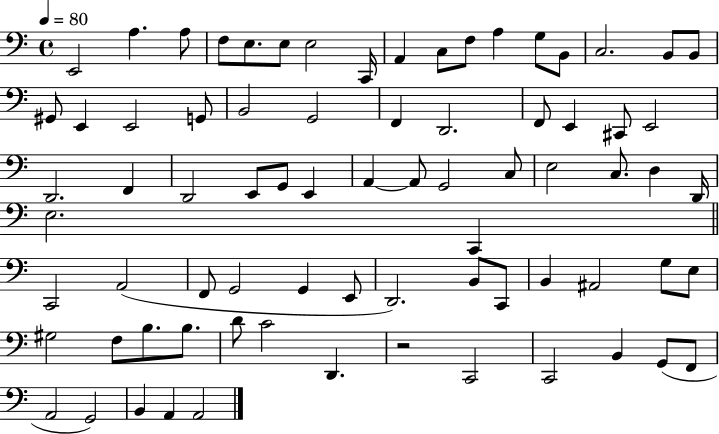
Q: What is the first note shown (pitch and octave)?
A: E2